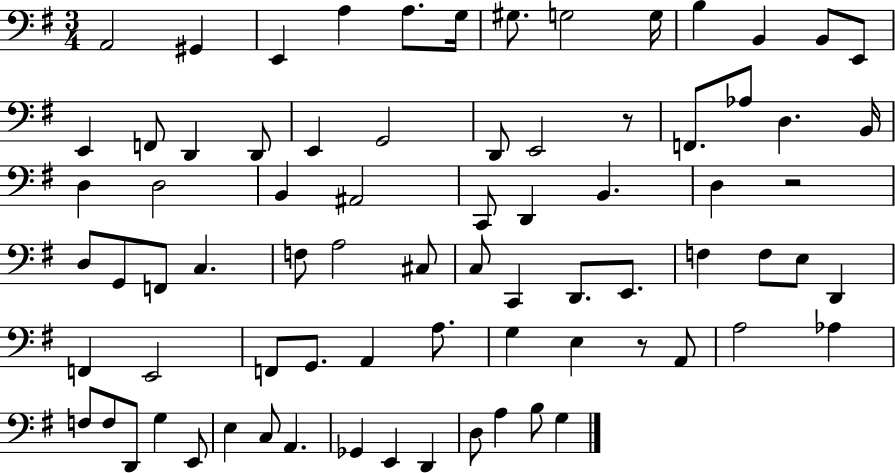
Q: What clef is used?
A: bass